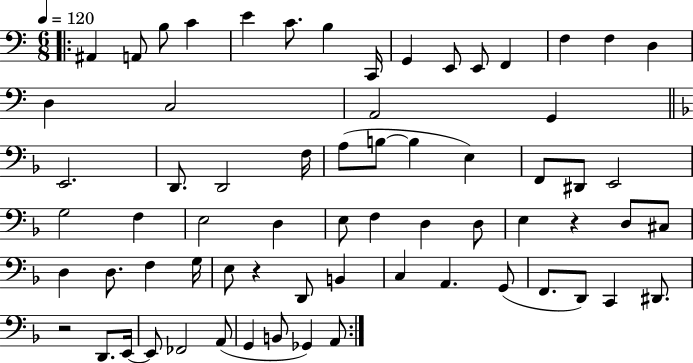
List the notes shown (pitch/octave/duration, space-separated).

A#2/q A2/e B3/e C4/q E4/q C4/e. B3/q C2/s G2/q E2/e E2/e F2/q F3/q F3/q D3/q D3/q C3/h A2/h G2/q E2/h. D2/e. D2/h F3/s A3/e B3/e B3/q E3/q F2/e D#2/e E2/h G3/h F3/q E3/h D3/q E3/e F3/q D3/q D3/e E3/q R/q D3/e C#3/e D3/q D3/e. F3/q G3/s E3/e R/q D2/e B2/q C3/q A2/q. G2/e F2/e. D2/e C2/q D#2/e. R/h D2/e. E2/s E2/e Fb2/h A2/e G2/q B2/e Gb2/q A2/e